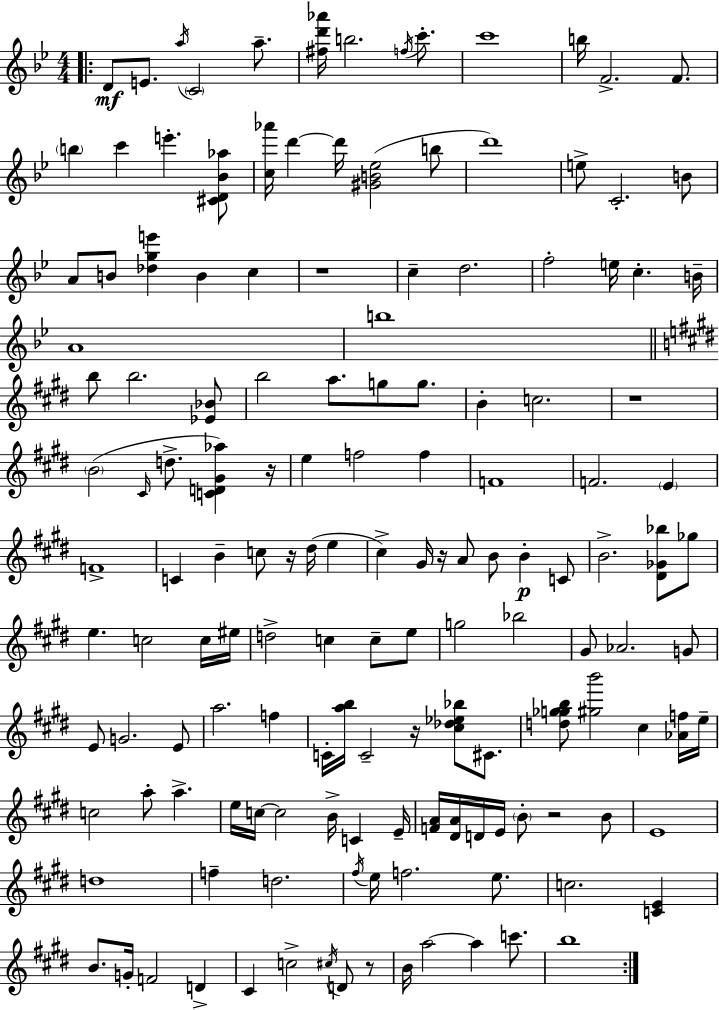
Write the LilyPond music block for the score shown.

{
  \clef treble
  \numericTimeSignature
  \time 4/4
  \key bes \major
  \repeat volta 2 { \bar ".|:" d'8\mf e'8. \acciaccatura { a''16 } \parenthesize c'2 a''8.-- | <fis'' d''' aes'''>16 b''2. \acciaccatura { f''16 } c'''8.-. | c'''1 | b''16 f'2.-> f'8. | \break \parenthesize b''4 c'''4 e'''4.-. <cis' d' bes' aes''>8 | <c'' aes'''>16 d'''4~ d'''16 <gis' b' ees''>2( b''8 | d'''1) | e''8-> c'2.-. b'8 | \break a'8 b'8 <des'' g'' e'''>4 b'4 c''4 | r1 | c''4-- d''2. | f''2-. e''16 c''4.-. b'16-- | \break a'1 | b''1 | \bar "||" \break \key e \major b''8 b''2. <ees' bes'>8 | b''2 a''8. g''8 g''8. | b'4-. c''2. | r1 | \break \parenthesize b'2( \grace { cis'16 } d''8.-> <c' d' gis' aes''>4) r16 | e''4 f''2 f''4 | f'1 | f'2. \parenthesize e'4 | \break f'1-> | c'4 b'4-- c''8 r16 dis''16( e''4 | cis''4->) gis'16 r16 a'8 b'8 b'4-.\p c'8 | b'2.-> <dis' ges' bes''>8 ges''8 | \break e''4. c''2 c''16 eis''16 | d''2-> c''4 c''8-- e''8 | g''2 bes''2 | gis'8 aes'2. g'8 | \break e'8 g'2. e'8 | a''2. f''4 | c'16-. <a'' b''>16 c'2-- r16 <cis'' des'' ees'' bes''>8 cis'8. | <d'' ges'' g'' b''>8 <gis'' b'''>2 cis''4 <aes' f''>16 e''16-- | \break c''2 a''8-. a''4.-> | e''16 c''16~ c''2 b'16-> c'4 e'16-- | <f' a'>16 <dis' a'>16 d'16 e'16 \parenthesize b'8-. r2 b'8 | e'1 | \break d''1 | f''4-- d''2. | \acciaccatura { fis''16 } e''16 f''2. e''8. | c''2. <c' e'>4 | \break b'8. g'16-. f'2 d'4-> | cis'4 c''2-> \acciaccatura { cis''16 } d'8 r8 | b'16 a''2~ a''4 c'''8. | b''1 | \break }
}